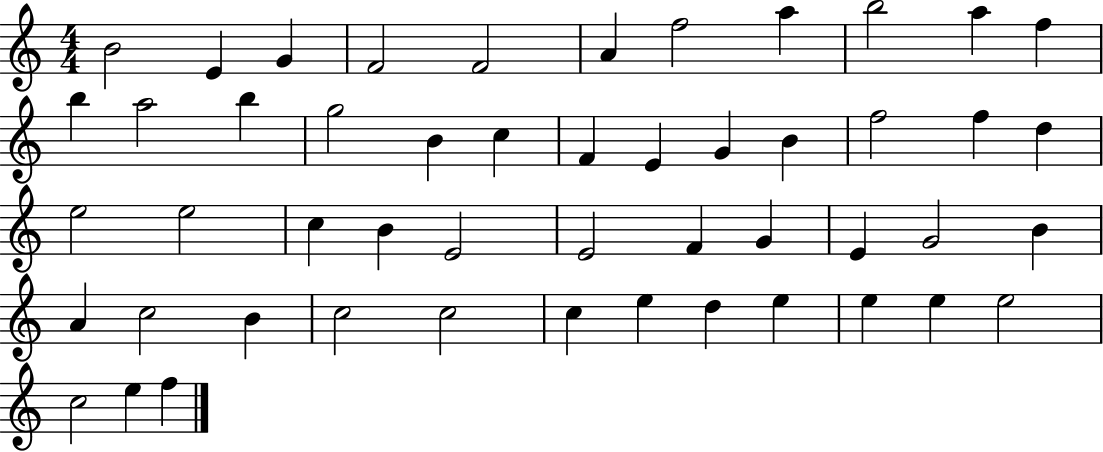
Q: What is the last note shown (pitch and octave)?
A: F5